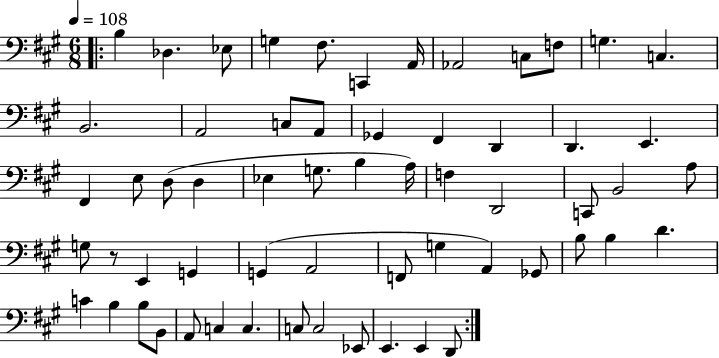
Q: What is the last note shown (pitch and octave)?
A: D2